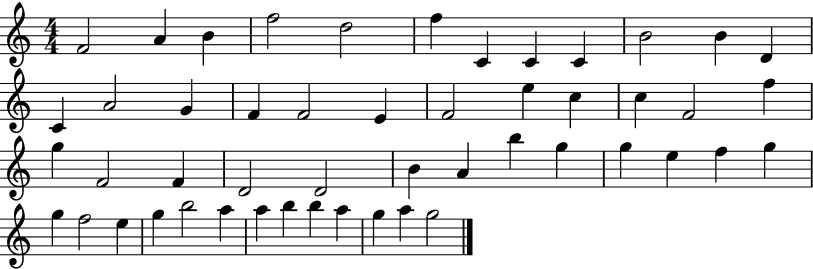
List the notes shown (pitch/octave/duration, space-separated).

F4/h A4/q B4/q F5/h D5/h F5/q C4/q C4/q C4/q B4/h B4/q D4/q C4/q A4/h G4/q F4/q F4/h E4/q F4/h E5/q C5/q C5/q F4/h F5/q G5/q F4/h F4/q D4/h D4/h B4/q A4/q B5/q G5/q G5/q E5/q F5/q G5/q G5/q F5/h E5/q G5/q B5/h A5/q A5/q B5/q B5/q A5/q G5/q A5/q G5/h